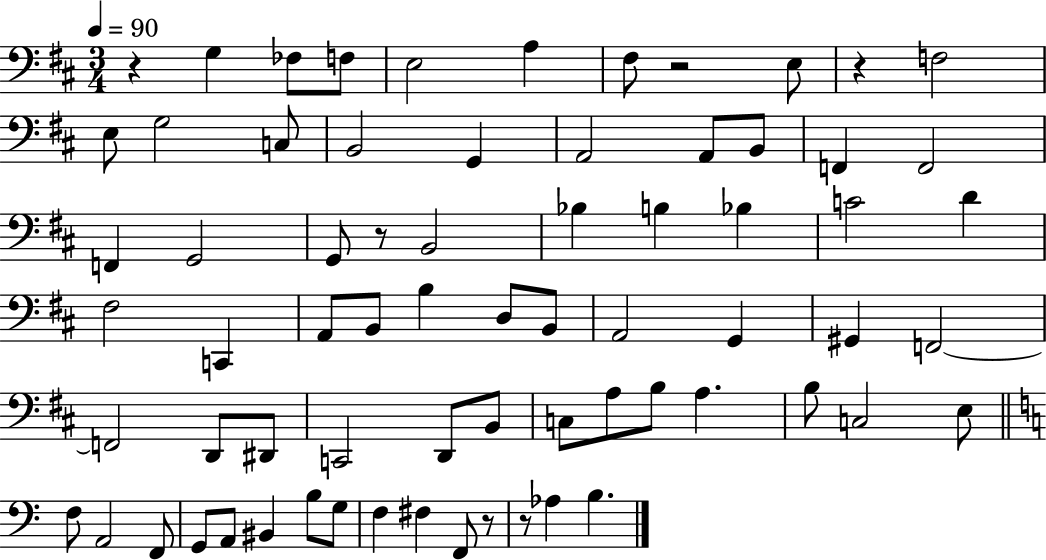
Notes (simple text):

R/q G3/q Fb3/e F3/e E3/h A3/q F#3/e R/h E3/e R/q F3/h E3/e G3/h C3/e B2/h G2/q A2/h A2/e B2/e F2/q F2/h F2/q G2/h G2/e R/e B2/h Bb3/q B3/q Bb3/q C4/h D4/q F#3/h C2/q A2/e B2/e B3/q D3/e B2/e A2/h G2/q G#2/q F2/h F2/h D2/e D#2/e C2/h D2/e B2/e C3/e A3/e B3/e A3/q. B3/e C3/h E3/e F3/e A2/h F2/e G2/e A2/e B#2/q B3/e G3/e F3/q F#3/q F2/e R/e R/e Ab3/q B3/q.